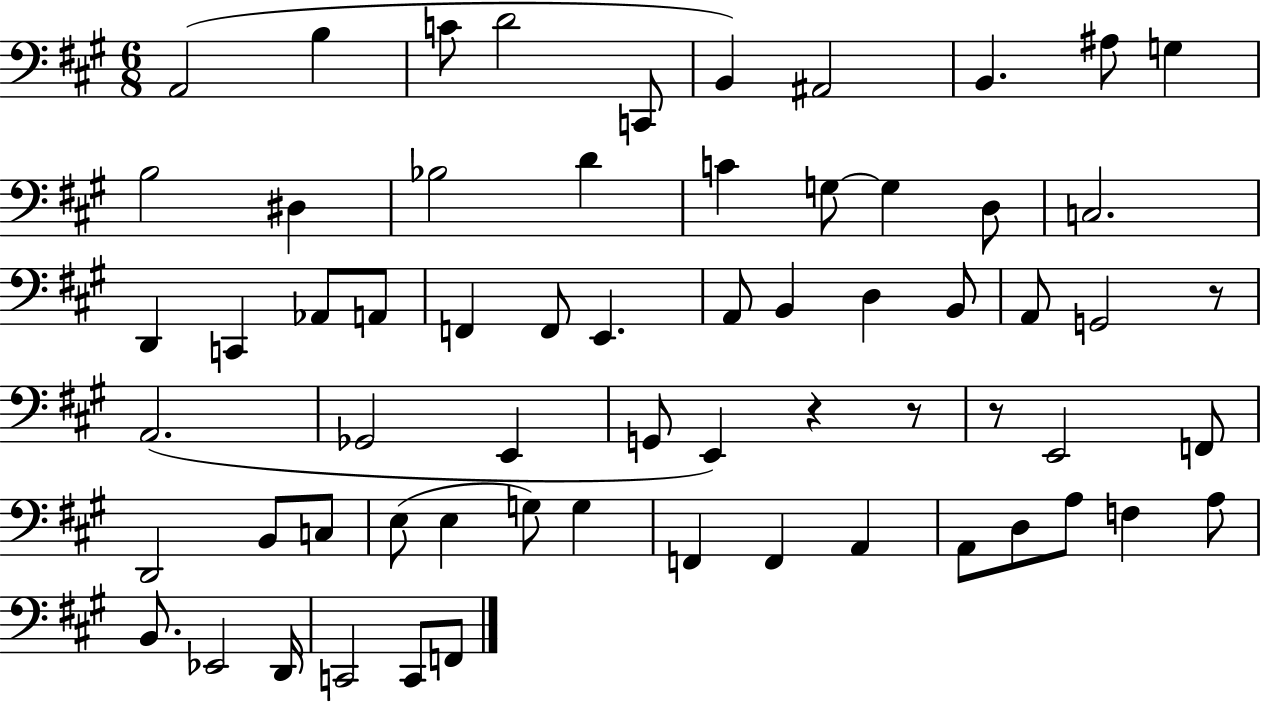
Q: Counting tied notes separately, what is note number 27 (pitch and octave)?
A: A2